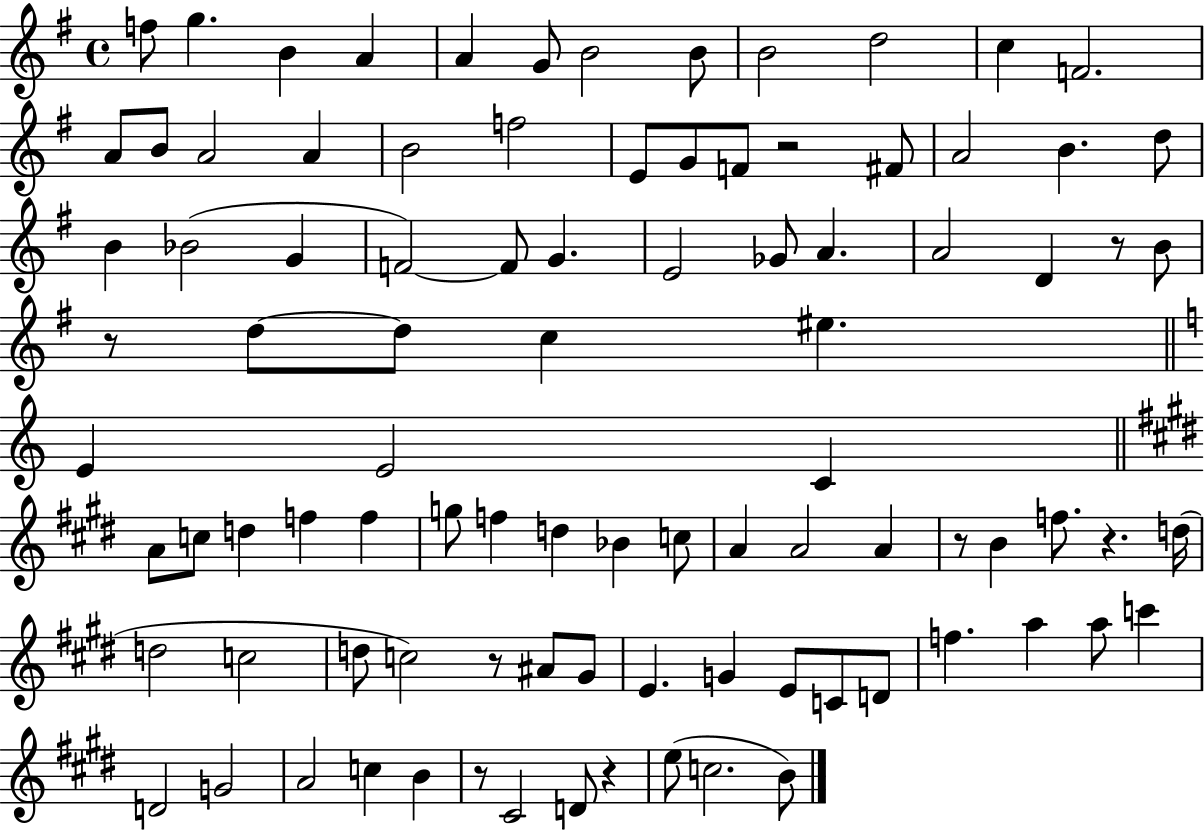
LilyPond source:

{
  \clef treble
  \time 4/4
  \defaultTimeSignature
  \key g \major
  f''8 g''4. b'4 a'4 | a'4 g'8 b'2 b'8 | b'2 d''2 | c''4 f'2. | \break a'8 b'8 a'2 a'4 | b'2 f''2 | e'8 g'8 f'8 r2 fis'8 | a'2 b'4. d''8 | \break b'4 bes'2( g'4 | f'2~) f'8 g'4. | e'2 ges'8 a'4. | a'2 d'4 r8 b'8 | \break r8 d''8~ d''8 c''4 eis''4. | \bar "||" \break \key a \minor e'4 e'2 c'4 | \bar "||" \break \key e \major a'8 c''8 d''4 f''4 f''4 | g''8 f''4 d''4 bes'4 c''8 | a'4 a'2 a'4 | r8 b'4 f''8. r4. d''16( | \break d''2 c''2 | d''8 c''2) r8 ais'8 gis'8 | e'4. g'4 e'8 c'8 d'8 | f''4. a''4 a''8 c'''4 | \break d'2 g'2 | a'2 c''4 b'4 | r8 cis'2 d'8 r4 | e''8( c''2. b'8) | \break \bar "|."
}